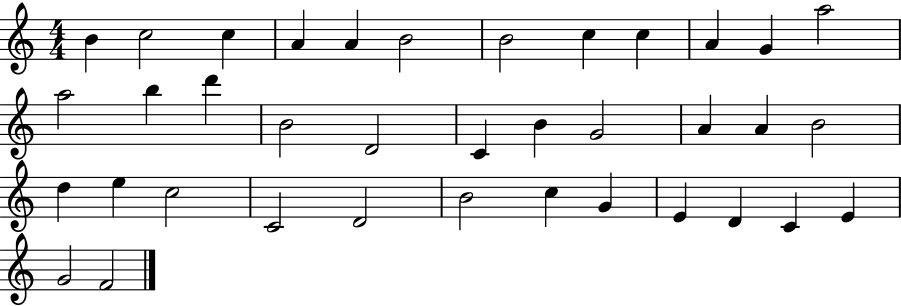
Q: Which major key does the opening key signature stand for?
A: C major